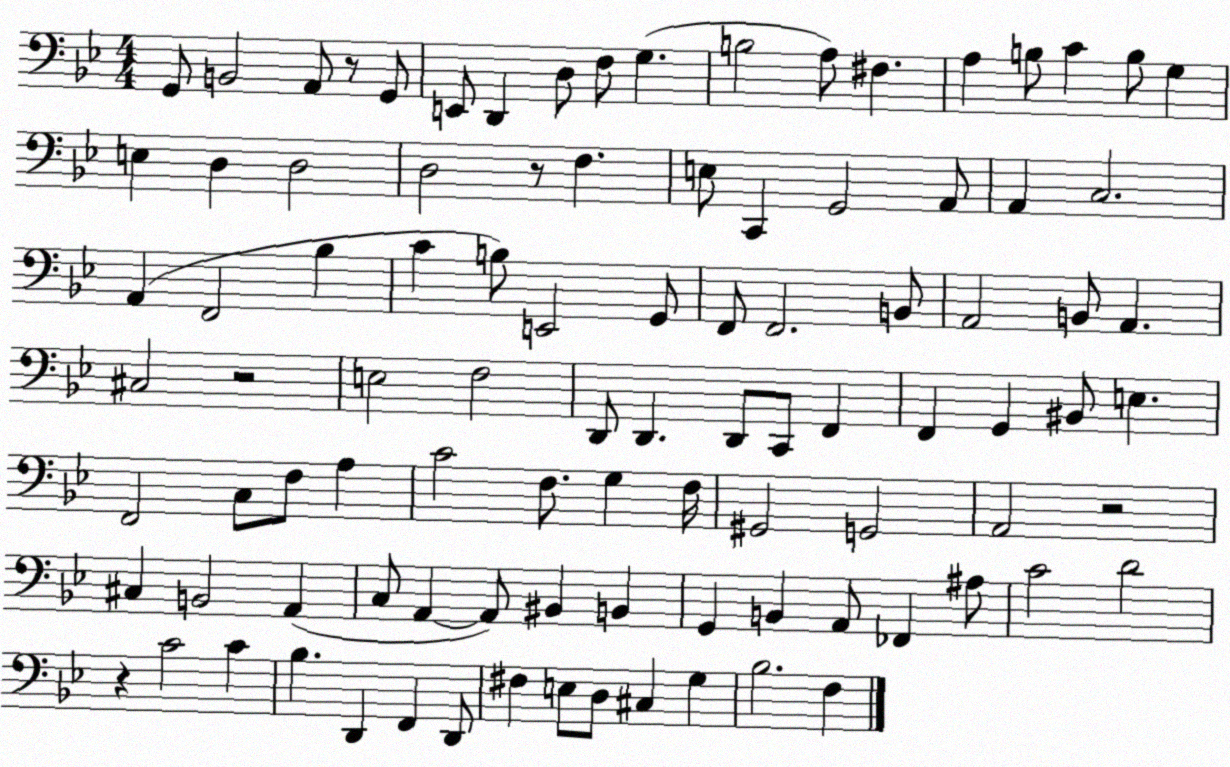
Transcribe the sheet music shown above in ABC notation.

X:1
T:
M:4/4
L:1/8
K:Bb clef=bass
G,, =B,,4 A,, z G,, | =E,, D,,2 D, F, (G,3 | =B,4 A,) ^F,3 | A,2 =B, C2 =B, G,2 |
=E,2 D,2 D,4 | D,4 z F,3 | =E, C,,2 G,,4 A,, | A,,2 C,6 |
(A,,2 F,,4 B,2 | C2 =B,) =E,,4 G,, | F,, F,,6 =B,, | A,,4 =B,, A,,3 |
^C,4 z4 | =E,4 F,4 | D,, D,,3 D,, C,, F,,2 | F,,2 G,,2 ^B,, =E,3 |
F,,4 C, F, A,2 | C4 F,3/2 G,2 F,/2 | ^G,,4 =G,,4 | A,,4 z4 |
^C,2 =B,,4 (A,,2 | C, A,,2- A,,) ^B,,2 =B,,2 | G,,2 =B,,2 A,, _F,,2 ^A, | C4 D4 |
z2 C4 C2 | B,3 D,,2 F,,2 D,, | ^F,2 =E, D, ^C,2 G,2 | B,6 F,2 |]